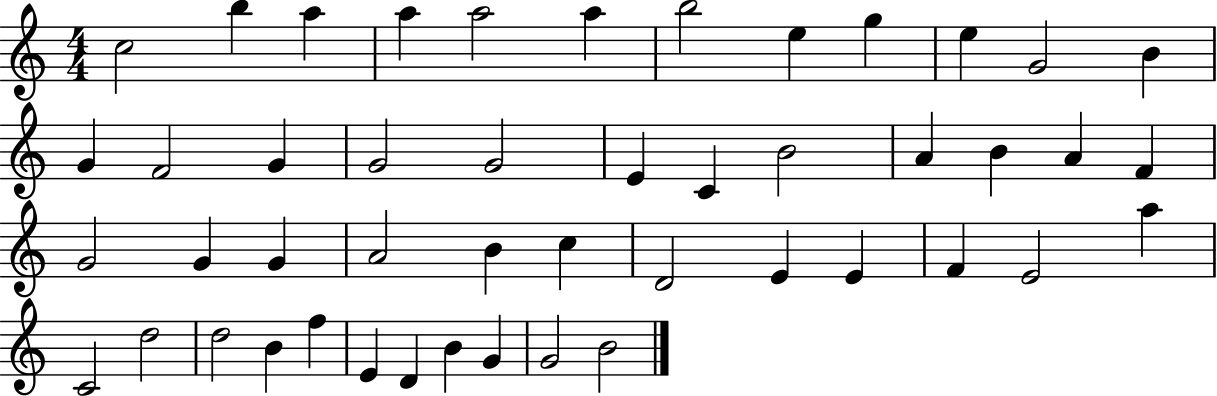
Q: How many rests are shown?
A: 0